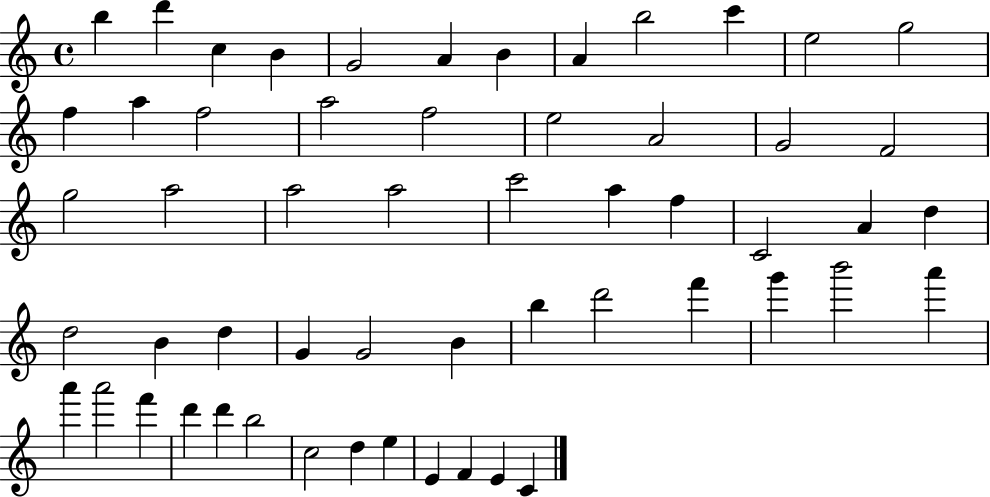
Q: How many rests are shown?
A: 0